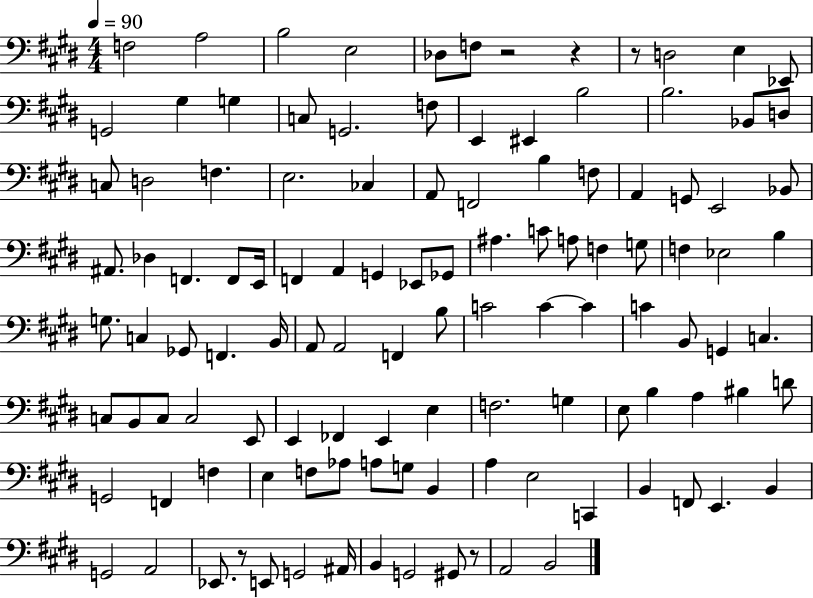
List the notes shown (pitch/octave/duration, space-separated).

F3/h A3/h B3/h E3/h Db3/e F3/e R/h R/q R/e D3/h E3/q Eb2/e G2/h G#3/q G3/q C3/e G2/h. F3/e E2/q E#2/q B3/h B3/h. Bb2/e D3/e C3/e D3/h F3/q. E3/h. Cb3/q A2/e F2/h B3/q F3/e A2/q G2/e E2/h Bb2/e A#2/e. Db3/q F2/q. F2/e E2/s F2/q A2/q G2/q Eb2/e Gb2/e A#3/q. C4/e A3/e F3/q G3/e F3/q Eb3/h B3/q G3/e. C3/q Gb2/e F2/q. B2/s A2/e A2/h F2/q B3/e C4/h C4/q C4/q C4/q B2/e G2/q C3/q. C3/e B2/e C3/e C3/h E2/e E2/q Fb2/q E2/q E3/q F3/h. G3/q E3/e B3/q A3/q B#3/q D4/e G2/h F2/q F3/q E3/q F3/e Ab3/e A3/e G3/e B2/q A3/q E3/h C2/q B2/q F2/e E2/q. B2/q G2/h A2/h Eb2/e. R/e E2/e G2/h A#2/s B2/q G2/h G#2/e R/e A2/h B2/h